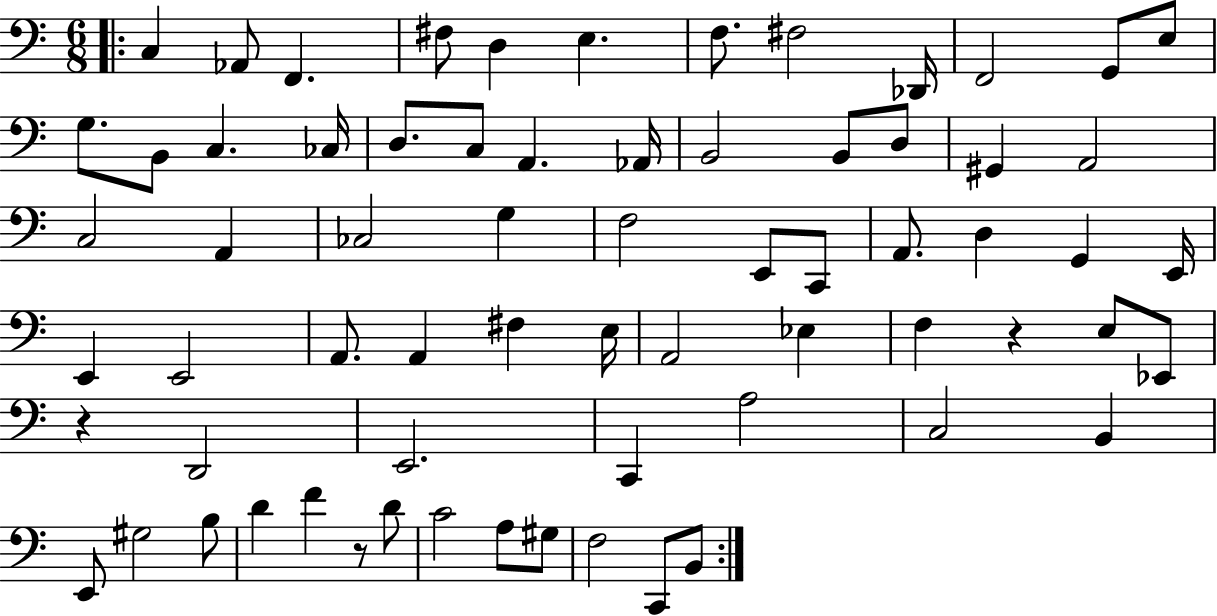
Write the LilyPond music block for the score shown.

{
  \clef bass
  \numericTimeSignature
  \time 6/8
  \key c \major
  \repeat volta 2 { \bar ".|:" c4 aes,8 f,4. | fis8 d4 e4. | f8. fis2 des,16 | f,2 g,8 e8 | \break g8. b,8 c4. ces16 | d8. c8 a,4. aes,16 | b,2 b,8 d8 | gis,4 a,2 | \break c2 a,4 | ces2 g4 | f2 e,8 c,8 | a,8. d4 g,4 e,16 | \break e,4 e,2 | a,8. a,4 fis4 e16 | a,2 ees4 | f4 r4 e8 ees,8 | \break r4 d,2 | e,2. | c,4 a2 | c2 b,4 | \break e,8 gis2 b8 | d'4 f'4 r8 d'8 | c'2 a8 gis8 | f2 c,8 b,8 | \break }
}